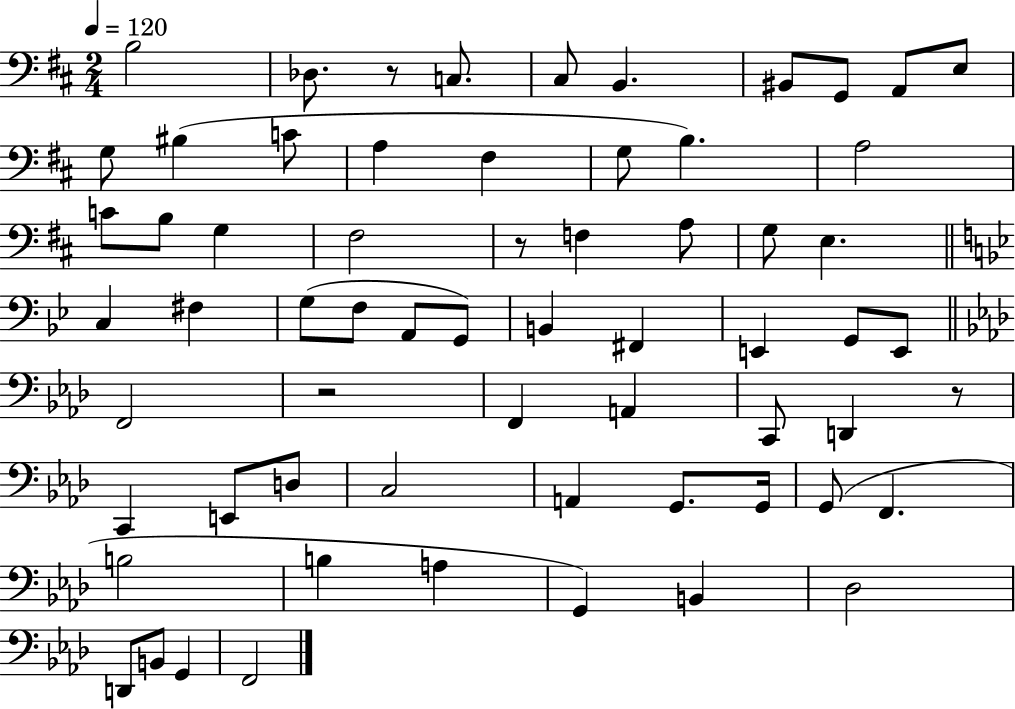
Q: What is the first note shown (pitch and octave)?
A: B3